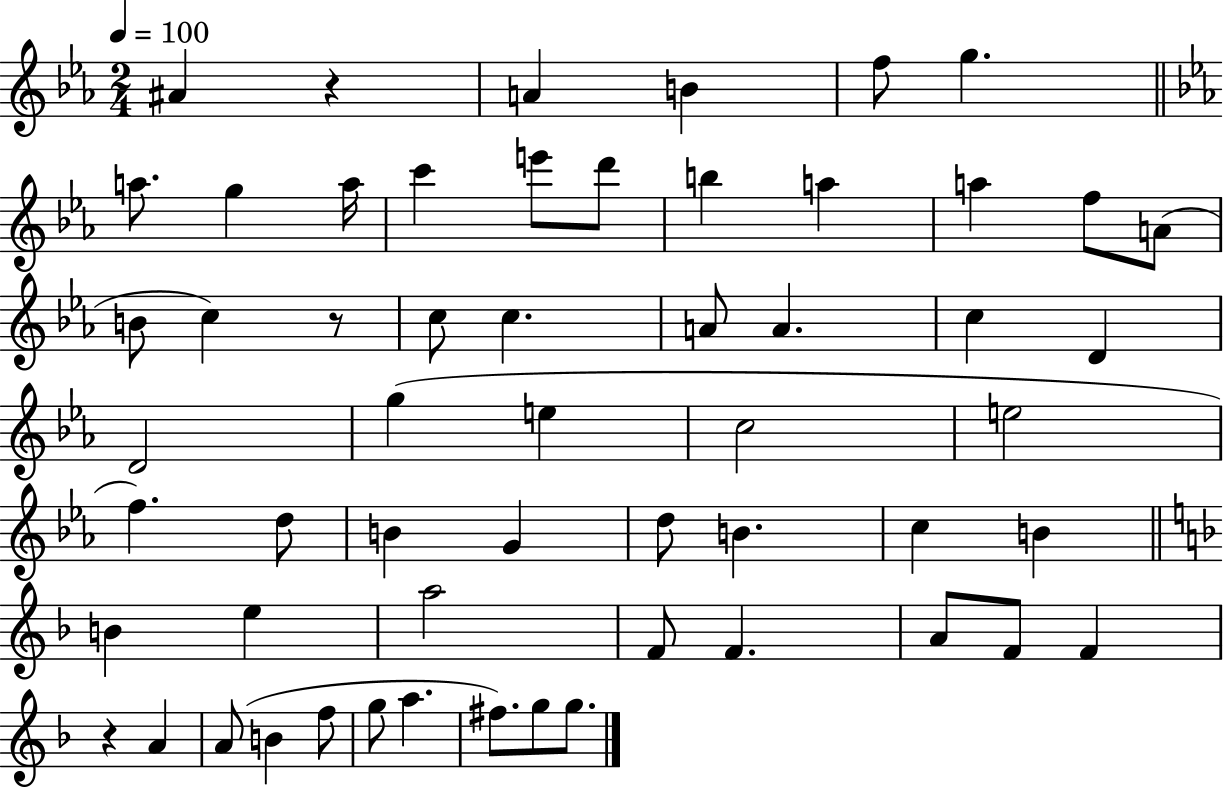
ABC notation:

X:1
T:
M:2/4
L:1/8
Q:1/4=100
K:Eb
^A2 z2 | =A2 =B2 | f g3 ||
K:Eb
=a3/2 g2 =a/2 | c'2 =e' d' | =b2 =a2 | =a2 f (=A |
=B c2) z | c c3 | =A =A3 | c2 D2 |
D4 | (g2 =e2 | c4 | =e4 |
f3) d | =B2 G2 | d =B3 | c2 =B2 ||
K:F
=B2 e2 | a4 | F F3 | A F F2 |
z2 A2 | (A =B2 f | g a3 | ^f3/2) g g3/2 |]